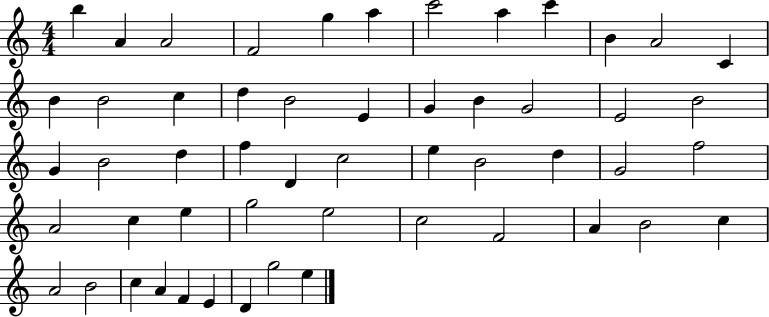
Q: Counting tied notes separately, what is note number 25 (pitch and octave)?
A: B4